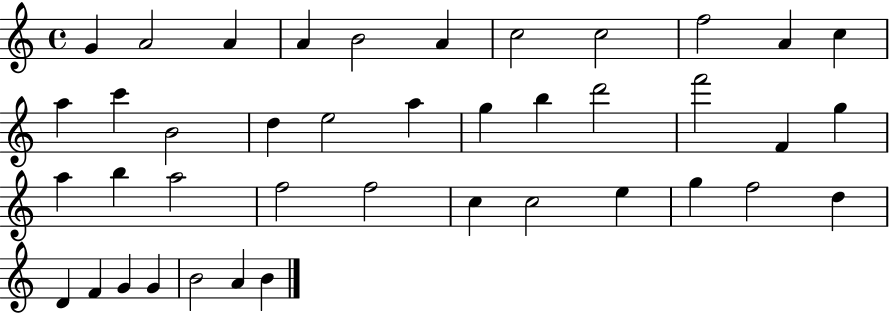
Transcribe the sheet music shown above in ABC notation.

X:1
T:
M:C
L:1/8
K:C
G2 A4 A2 | A2 B4 A2 | c4 c4 | f4 A2 c2 |
a2 c'2 B4 | d2 e4 a2 | g2 b2 d'4 | f'4 F2 g2 |
a2 b2 a4 | f4 f4 | c2 c4 e2 | g2 f4 d2 |
D2 F2 G2 G2 | B4 A2 B2 |]